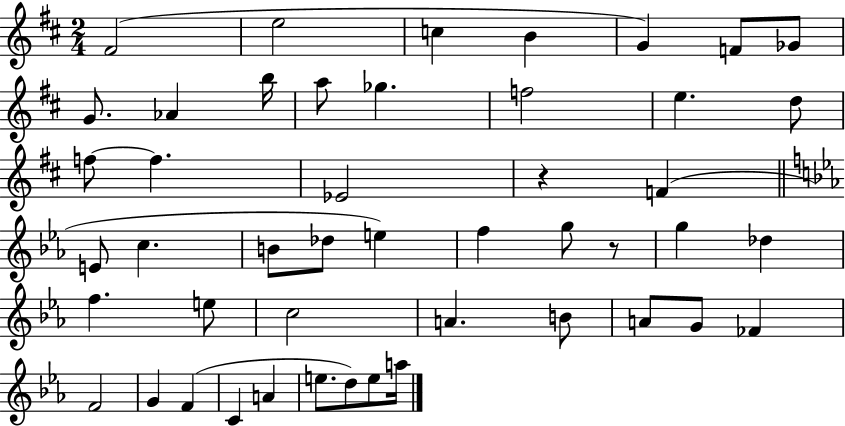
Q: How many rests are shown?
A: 2